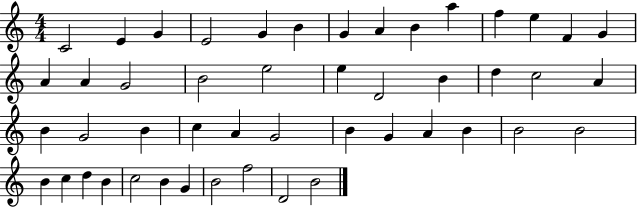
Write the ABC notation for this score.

X:1
T:
M:4/4
L:1/8
K:C
C4 E2 G2 | E4 G2 B2 | G2 A2 B2 a2 | f2 e2 F2 G2 |
A2 A2 G4 | B4 e4 | e2 D4 B2 | d2 c4 A2 |
B2 G4 B2 | c2 A2 G4 | B2 G2 A2 B2 | B4 B4 |
B2 c2 d2 B2 | c4 B2 G2 | B4 f4 | D4 B4 |]